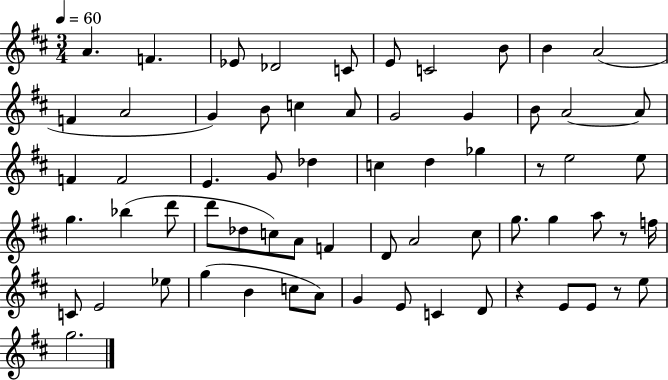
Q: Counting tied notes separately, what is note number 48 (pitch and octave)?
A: E4